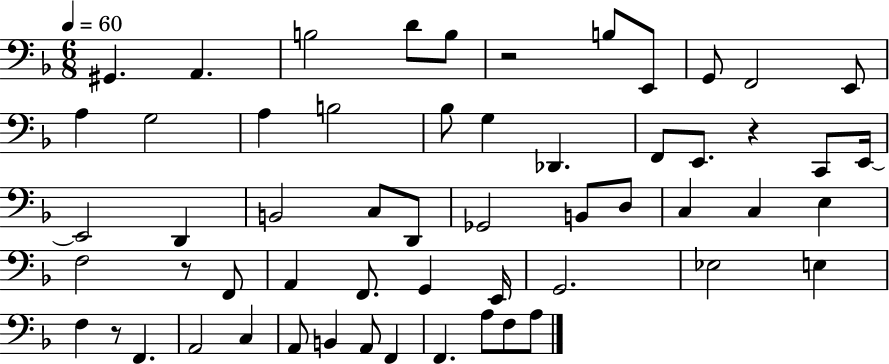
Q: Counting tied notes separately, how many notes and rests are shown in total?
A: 57